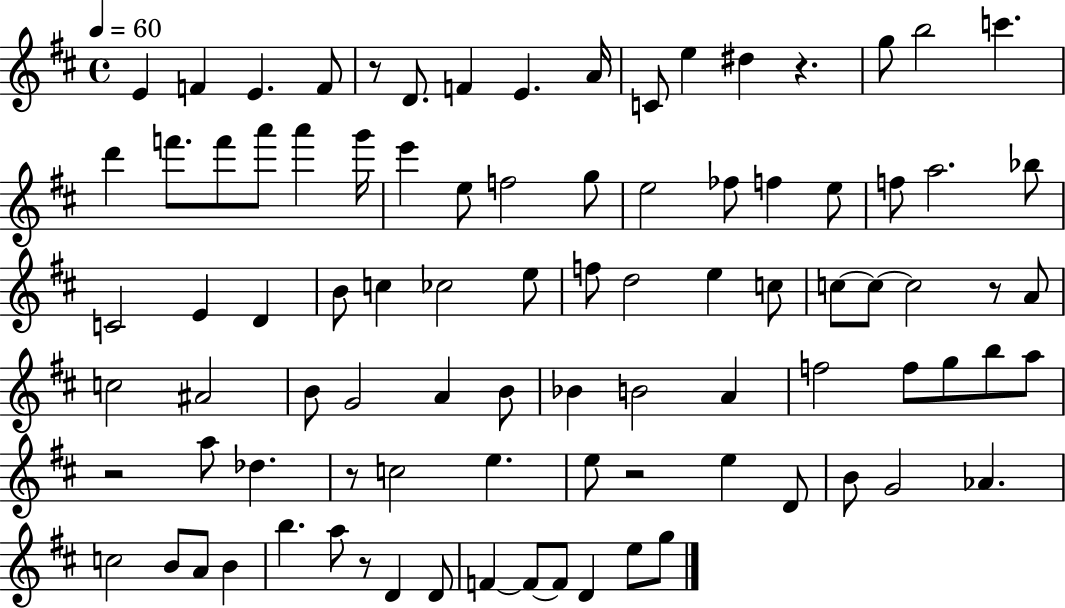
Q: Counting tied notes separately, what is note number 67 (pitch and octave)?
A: D4